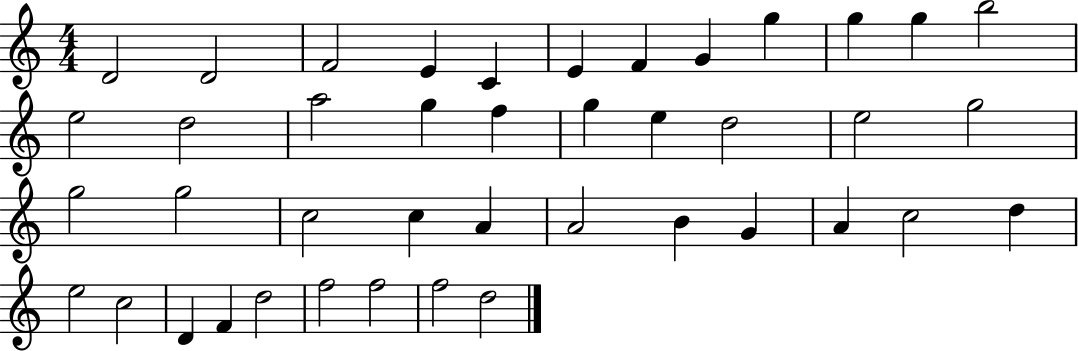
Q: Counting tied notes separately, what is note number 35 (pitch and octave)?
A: C5